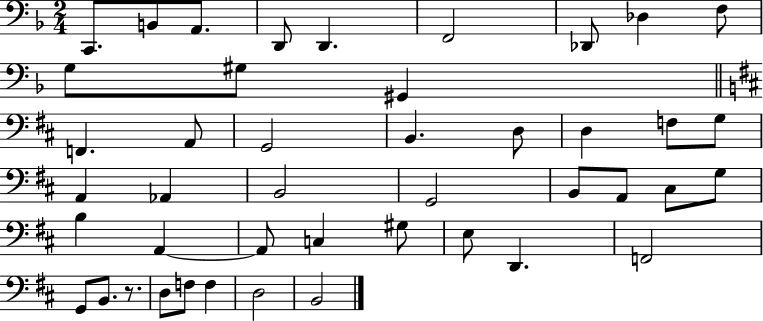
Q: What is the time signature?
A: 2/4